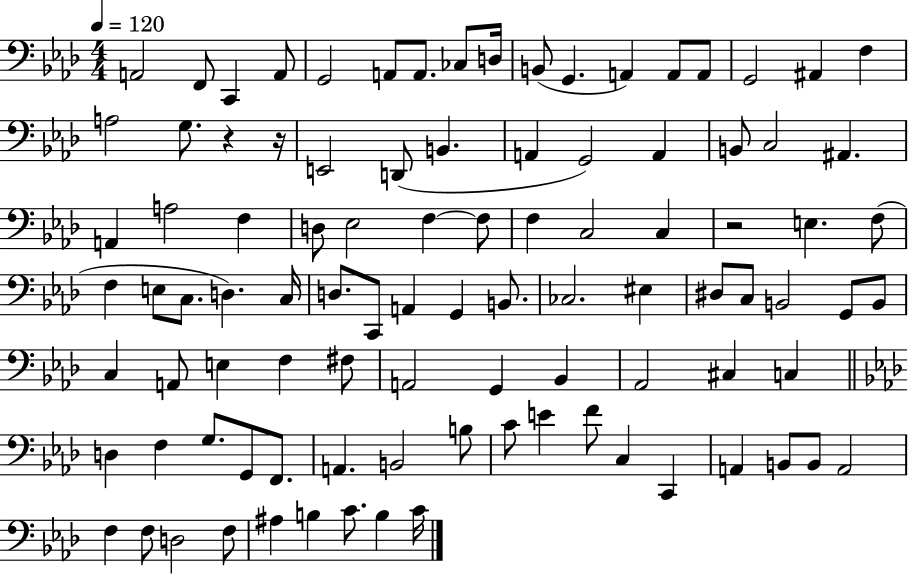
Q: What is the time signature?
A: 4/4